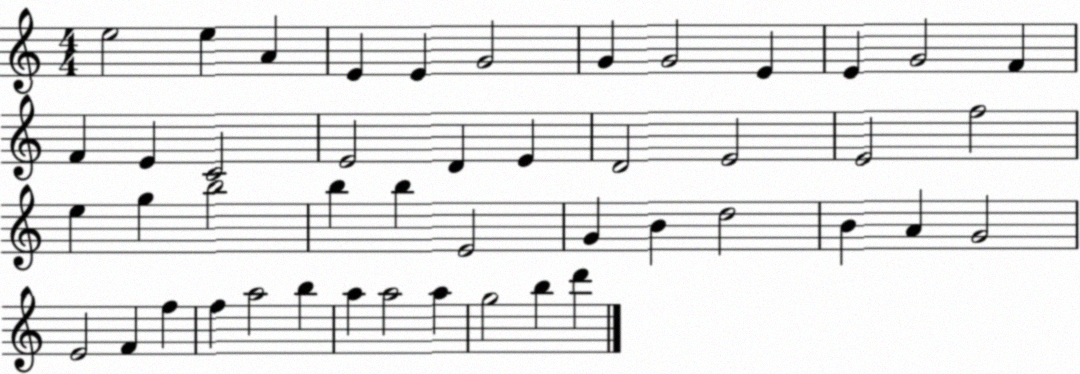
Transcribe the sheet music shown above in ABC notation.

X:1
T:
M:4/4
L:1/8
K:C
e4 e2 A2 | E2 E2 G4 | G2 G4 E2 | E2 G4 F2 |
F2 E2 C4 | E4 D2 E2 | D4 E4 | E4 f4 |
e2 g2 b4 | b2 b2 E4 | G2 B2 d4 | B2 A2 G4 |
E4 F2 f2 | f2 a4 b2 | a2 a4 a2 | g4 b2 d'2 |]